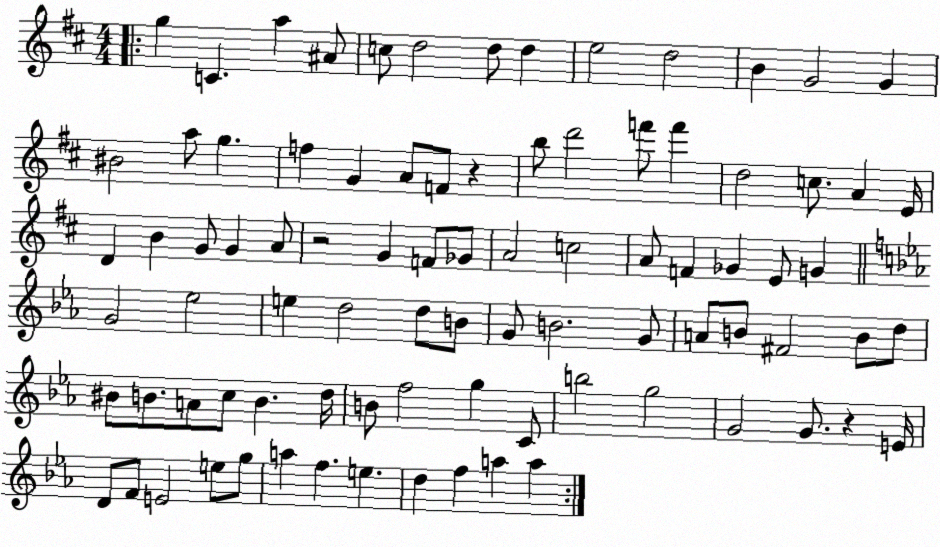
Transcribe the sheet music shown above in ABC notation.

X:1
T:
M:4/4
L:1/8
K:D
|: g2 =C3 a2 ^A | =c d4 d d2 | e4 d4 | B2 G4 G2 |
^B4 a g3 | =f2 G2 A =F z2 | b d'4 =f' =f'2 | d4 =c3/2 A2 E/2 |
D2 B2 G G2 A | z4 G2 =F _G | A4 =c4 | A =F2 _G2 E =G2 ||
K:Cm
G4 e4 | =e2 d4 d =B | G =B6 G | =A =B ^F4 =B d |
^B =B3/2 =A c =B3 d/2 | =B f4 g2 C | =b4 g4 | G4 G3/2 z2 =E/2 |
D F =E4 =e g | =a2 f3 =e3 | d2 f2 =a2 =a2 :|